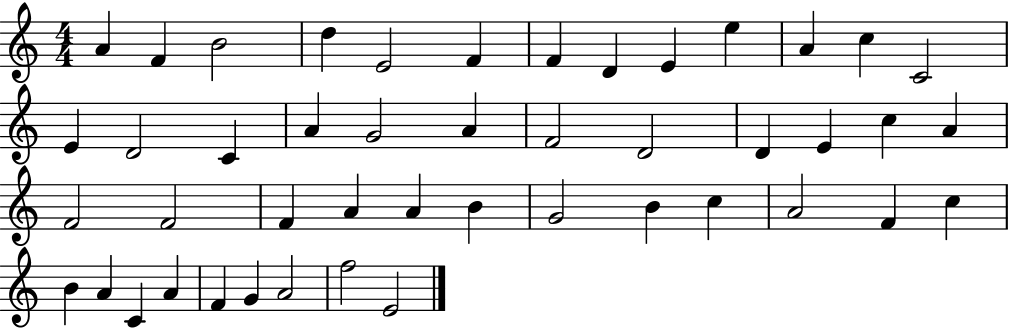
A4/q F4/q B4/h D5/q E4/h F4/q F4/q D4/q E4/q E5/q A4/q C5/q C4/h E4/q D4/h C4/q A4/q G4/h A4/q F4/h D4/h D4/q E4/q C5/q A4/q F4/h F4/h F4/q A4/q A4/q B4/q G4/h B4/q C5/q A4/h F4/q C5/q B4/q A4/q C4/q A4/q F4/q G4/q A4/h F5/h E4/h